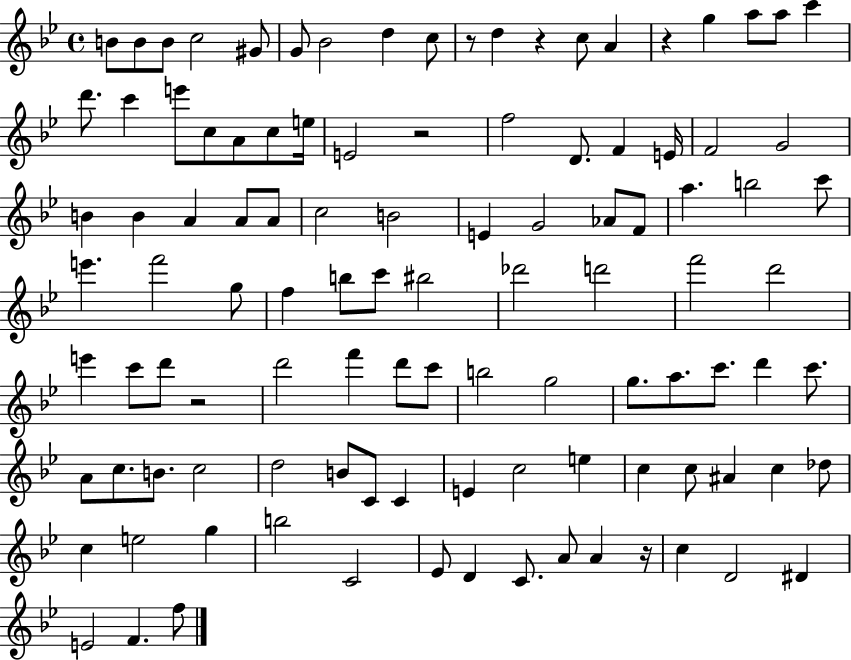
{
  \clef treble
  \time 4/4
  \defaultTimeSignature
  \key bes \major
  b'8 b'8 b'8 c''2 gis'8 | g'8 bes'2 d''4 c''8 | r8 d''4 r4 c''8 a'4 | r4 g''4 a''8 a''8 c'''4 | \break d'''8. c'''4 e'''8 c''8 a'8 c''8 e''16 | e'2 r2 | f''2 d'8. f'4 e'16 | f'2 g'2 | \break b'4 b'4 a'4 a'8 a'8 | c''2 b'2 | e'4 g'2 aes'8 f'8 | a''4. b''2 c'''8 | \break e'''4. f'''2 g''8 | f''4 b''8 c'''8 bis''2 | des'''2 d'''2 | f'''2 d'''2 | \break e'''4 c'''8 d'''8 r2 | d'''2 f'''4 d'''8 c'''8 | b''2 g''2 | g''8. a''8. c'''8. d'''4 c'''8. | \break a'8 c''8. b'8. c''2 | d''2 b'8 c'8 c'4 | e'4 c''2 e''4 | c''4 c''8 ais'4 c''4 des''8 | \break c''4 e''2 g''4 | b''2 c'2 | ees'8 d'4 c'8. a'8 a'4 r16 | c''4 d'2 dis'4 | \break e'2 f'4. f''8 | \bar "|."
}